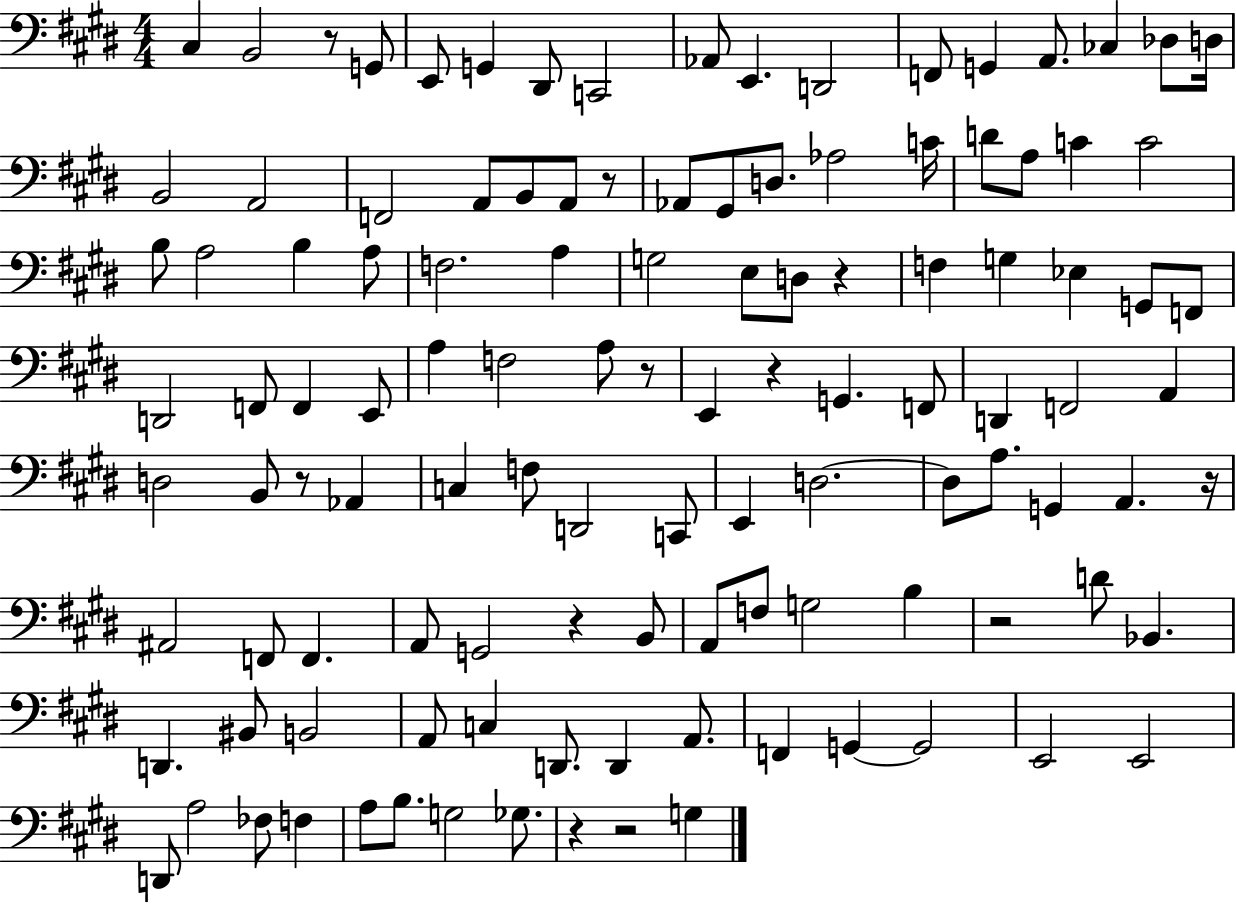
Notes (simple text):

C#3/q B2/h R/e G2/e E2/e G2/q D#2/e C2/h Ab2/e E2/q. D2/h F2/e G2/q A2/e. Cb3/q Db3/e D3/s B2/h A2/h F2/h A2/e B2/e A2/e R/e Ab2/e G#2/e D3/e. Ab3/h C4/s D4/e A3/e C4/q C4/h B3/e A3/h B3/q A3/e F3/h. A3/q G3/h E3/e D3/e R/q F3/q G3/q Eb3/q G2/e F2/e D2/h F2/e F2/q E2/e A3/q F3/h A3/e R/e E2/q R/q G2/q. F2/e D2/q F2/h A2/q D3/h B2/e R/e Ab2/q C3/q F3/e D2/h C2/e E2/q D3/h. D3/e A3/e. G2/q A2/q. R/s A#2/h F2/e F2/q. A2/e G2/h R/q B2/e A2/e F3/e G3/h B3/q R/h D4/e Bb2/q. D2/q. B#2/e B2/h A2/e C3/q D2/e. D2/q A2/e. F2/q G2/q G2/h E2/h E2/h D2/e A3/h Fb3/e F3/q A3/e B3/e. G3/h Gb3/e. R/q R/h G3/q